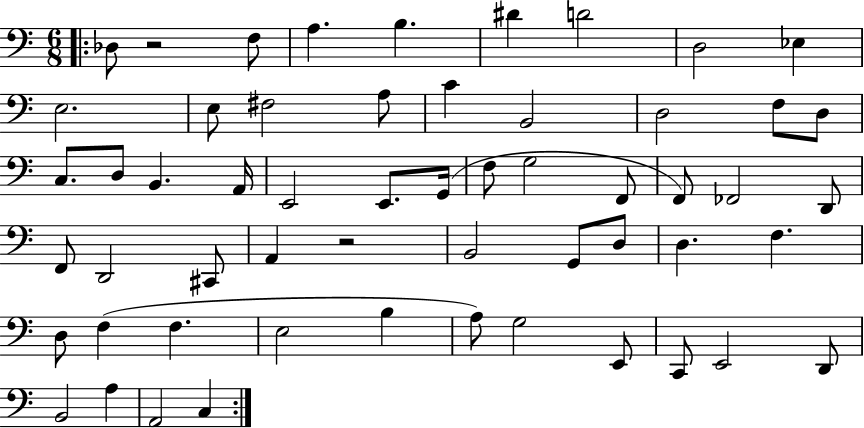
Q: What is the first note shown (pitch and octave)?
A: Db3